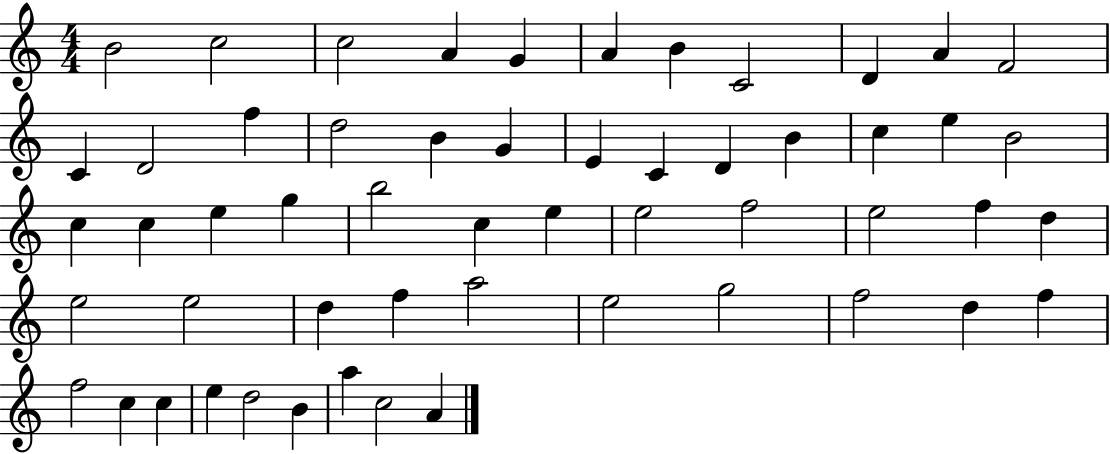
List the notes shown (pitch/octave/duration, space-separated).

B4/h C5/h C5/h A4/q G4/q A4/q B4/q C4/h D4/q A4/q F4/h C4/q D4/h F5/q D5/h B4/q G4/q E4/q C4/q D4/q B4/q C5/q E5/q B4/h C5/q C5/q E5/q G5/q B5/h C5/q E5/q E5/h F5/h E5/h F5/q D5/q E5/h E5/h D5/q F5/q A5/h E5/h G5/h F5/h D5/q F5/q F5/h C5/q C5/q E5/q D5/h B4/q A5/q C5/h A4/q